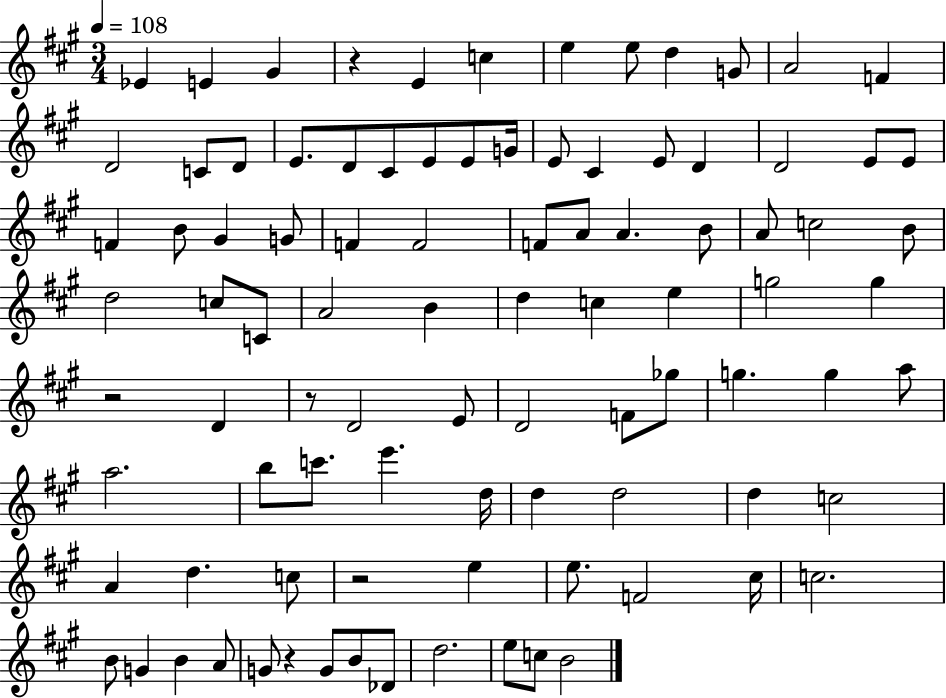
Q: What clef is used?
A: treble